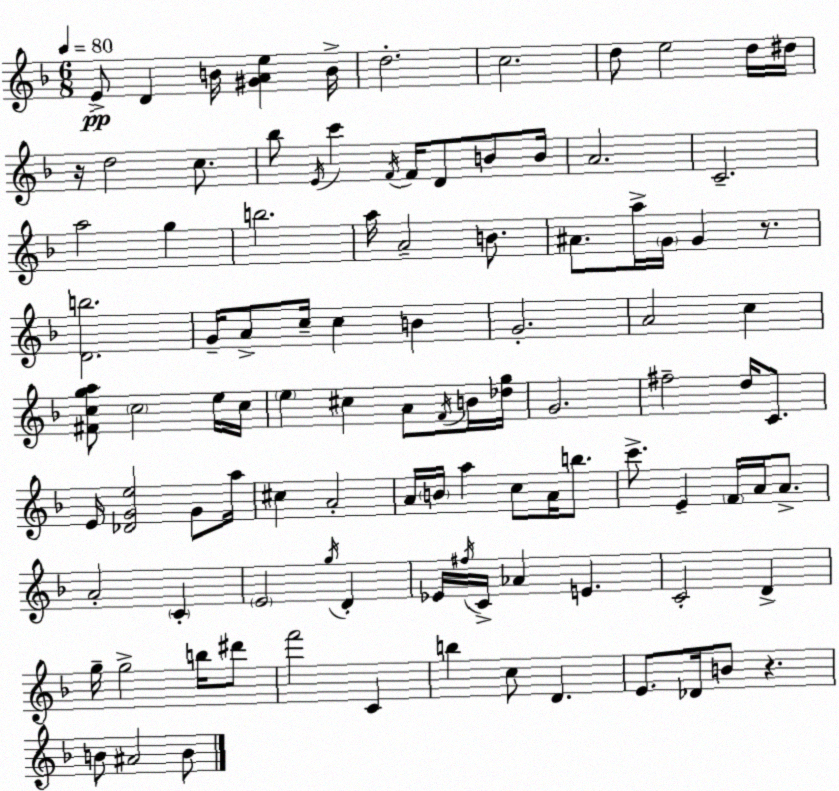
X:1
T:
M:6/8
L:1/8
Q:1/4=80
K:Dm
!pp!!accent!E D2 =B/2 [^GAe]2 !accent!=B/2 | .d6 | c6 | d e4 d/2 ^d/2 |
z/2 d4 c3/2 | b {/E/2} c'2 {/F/2} F/2 D =B =B/2 | A6 | !tenuto!C6 |
a4 g2 | =b6 | a/2 !tenuto!A4 =B3/2 | ^A3/2 !accent!=a/2 G/2 G2 z3/2 |
[D=b]6 | !tenuto!G/2 !accent!A !tenuto!c/2 c2 =B2 | .G6 | A4 c2 |
[^Fcga] c4 e/2 c/2 | e2 ^c2 A {/F/2} =B/2 [_dg]/2 | G6 | !tenuto!^f4 d/2 C3/2 |
E/2 [_DGe]4 G a/2 | ^c2 .A4 | A/2 =B/2 a2 c A/2 =b3/2 | !accent!c'3/2 !tenuto!E2 F/2 A/2 !accent!A3/2 |
.A4 .C2 | E4 {/g/2} .D2 | _E/2 {/^f/2} !accent!C/2 _A2 =E3 | .C4 !accent!D2 |
!tenuto!g/2 !accent!g4 =b/2 ^d' | f'4 C2 | =b2 c D3 | E3/2 _D/2 =B z3 |
=B ^A4 =B |]